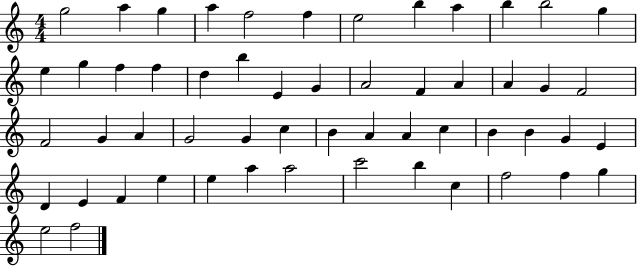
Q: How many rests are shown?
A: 0